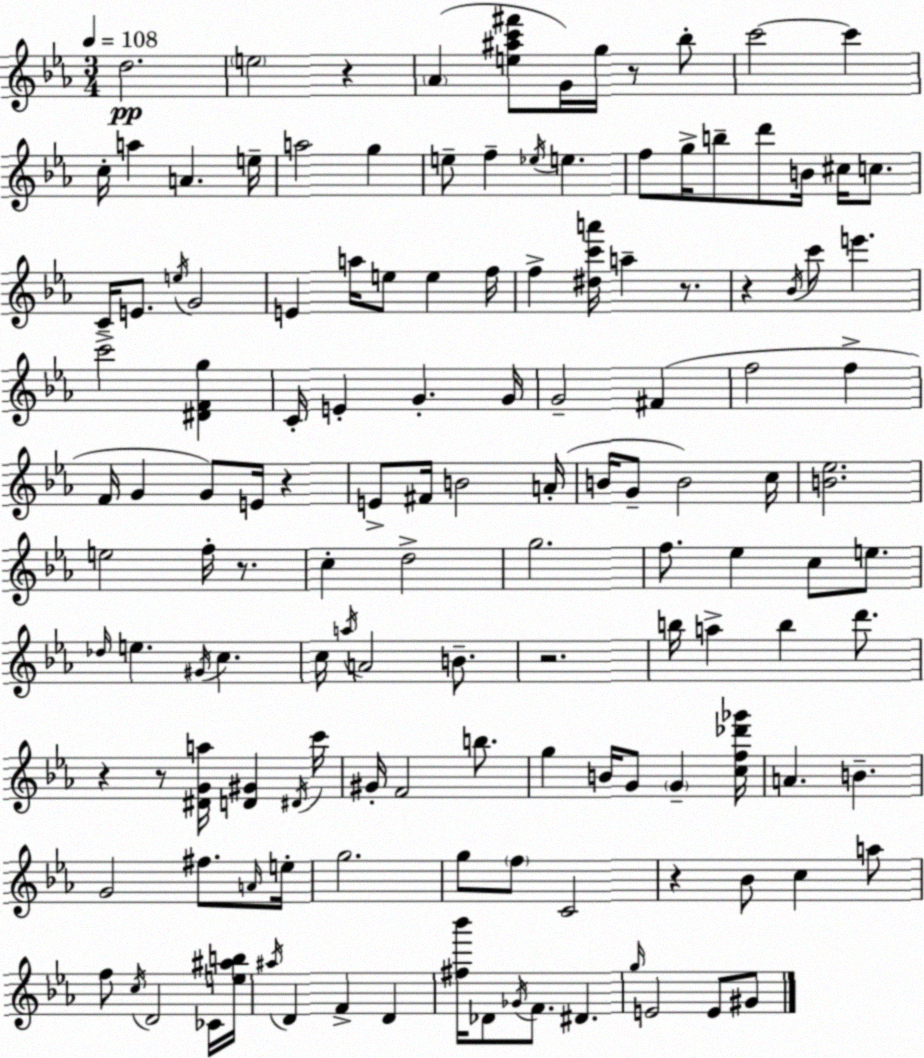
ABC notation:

X:1
T:
M:3/4
L:1/8
Q:1/4=108
K:Eb
!pp!d6 | =e4 z2 | (A2 [=e^ac'^f'] G/2) g/2 z .b | c'4- c'2 |
.c/2 =a2 =A3 !tenuto!=e/2 | =a4 g2 | !tenuto!=e !tenuto!f2 {/_e/2} =e3 | f !accent!g/2 !tenuto!=b d' =B/2 ^c/2 =c3/2 |
!tenuto!C/2 =E3/2 {/=e/2} G4 | =E2 =a/2 =e =e2 f/2 | !accent!f2 [^dc'=a']/2 !tenuto!=a2 z3/2 | z2 {/B/2} c' =e'3 |
!accent!c'4 [^DFg]2 | .C/2 .=E2 .G3 G/2 | !tenuto!G4 (^F2 | f4 !accent!f2 |
F/2 G2 G) =E/2 z2 | !accent!=E ^F/2 =B4 (.=A/2 | =B/2 !tenuto!G =B4) c/2 | [=Be]6 |
=e4 .f/2 z3/2 | .c2 !accent!d4 | g6 | f3/2 e2 c =e3/2 |
{_d/2} =e3 {/^G/2} c3 | c/2 {/=a/2} =A4 !tenuto!=B3/2 | z6 | =b/2 !accent!=a2 =b2 d'3/2 |
z2 z [^DG=a]/2 [=D^G]2 {/^D/2} c'/2 | .^G/2 F4 =b3/2 | g2 =B/2 G !tenuto!G2 [cf_d'_g']/2 | =A3 !tenuto!=B3 |
G4 ^f3/2 {=A/2} .=e/2 | g6 | g f C4 | z2 B c2 =a |
f {/c/2} D4 _C/2 [=e^a=b]/2 | {/^a/2} D2 !accent!F2 D2 | [^fb']/2 _D {/_G/2} =F3/2 ^D3 | {g/2} =E4 =E ^G |]